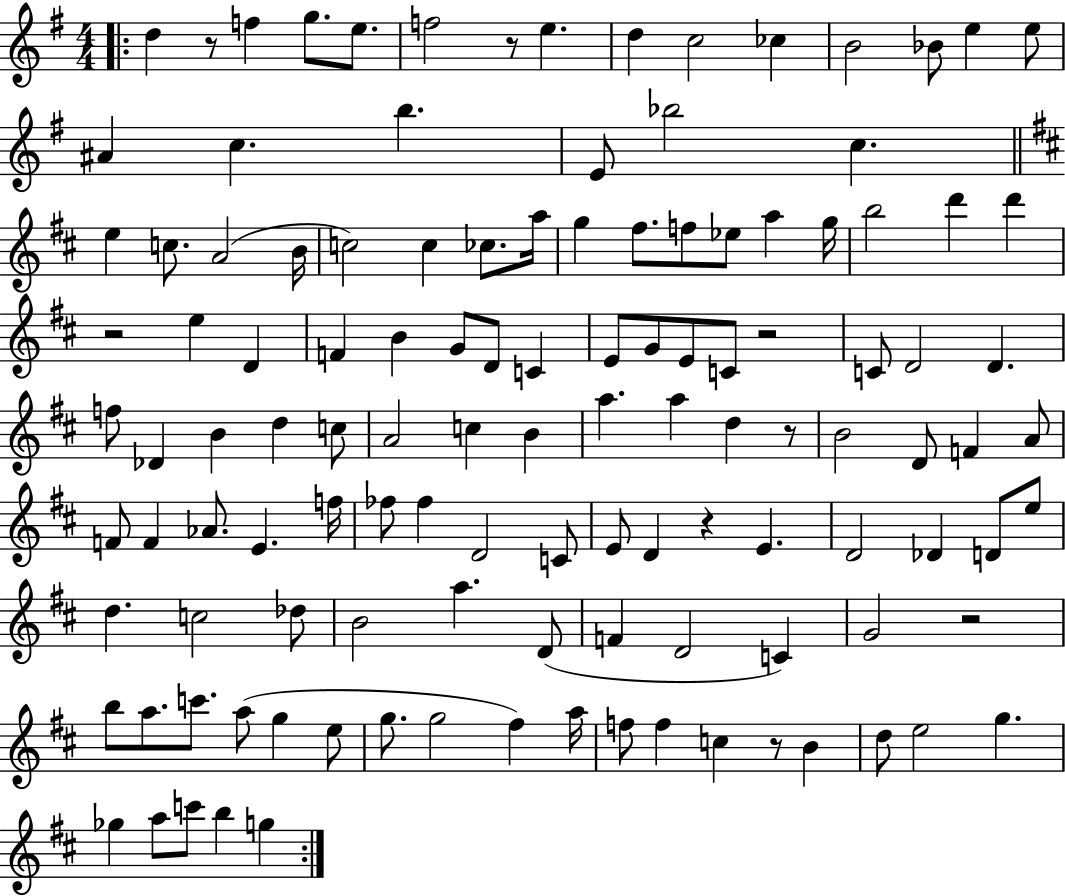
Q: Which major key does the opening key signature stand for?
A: G major